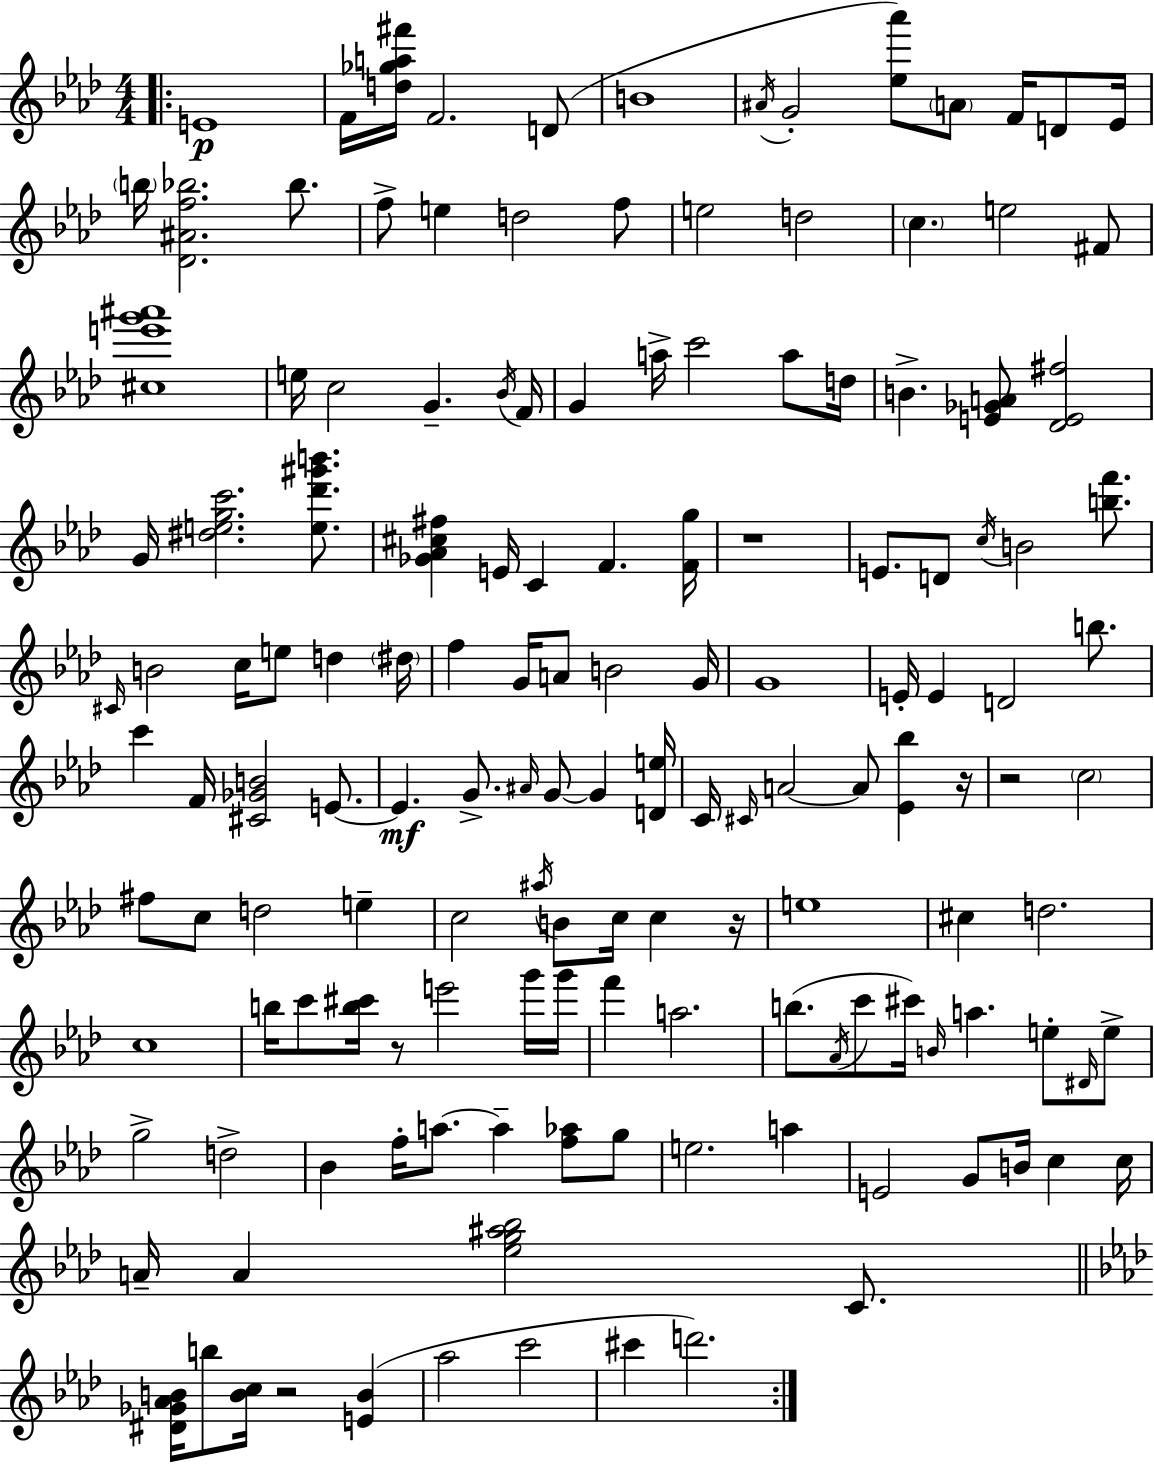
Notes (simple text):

E4/w F4/s [D5,Gb5,A5,F#6]/s F4/h. D4/e B4/w {A#4/s} G4/h [Eb5,Ab6]/e A4/e F4/s D4/e Eb4/s B5/s [Db4,A#4,F5,Bb5]/h. Bb5/e. F5/e E5/q D5/h F5/e E5/h D5/h C5/q. E5/h F#4/e [C#5,E6,G6,A#6]/w E5/s C5/h G4/q. {Bb4/s} F4/s G4/q A5/s C6/h A5/e D5/s B4/q. [E4,Gb4,A4]/e [Db4,E4,F#5]/h G4/s [D#5,E5,G5,C6]/h. [E5,Db6,G#6,B6]/e. [Gb4,Ab4,C#5,F#5]/q E4/s C4/q F4/q. [F4,G5]/s R/w E4/e. D4/e {C5/s} B4/h [B5,F6]/e. {C#4/s} B4/h C5/s E5/e D5/q D#5/s F5/q G4/s A4/e B4/h G4/s G4/w E4/s E4/q D4/h B5/e. C6/q F4/s [C#4,Gb4,B4]/h E4/e. E4/q. G4/e. {A#4/s} G4/e G4/q [D4,E5]/s C4/s {C#4/s} A4/h A4/e [Eb4,Bb5]/q R/s R/h C5/h F#5/e C5/e D5/h E5/q C5/h {A#5/s} B4/e C5/s C5/q R/s E5/w C#5/q D5/h. C5/w B5/s C6/e [B5,C#6]/s R/e E6/h G6/s G6/s F6/q A5/h. B5/e. {Ab4/s} C6/e C#6/s {B4/s} A5/q. E5/e {D#4/s} E5/e G5/h D5/h Bb4/q F5/s A5/e. A5/q [F5,Ab5]/e G5/e E5/h. A5/q E4/h G4/e B4/s C5/q C5/s A4/s A4/q [Eb5,G5,A#5,Bb5]/h C4/e. [D#4,Gb4,Ab4,B4]/s B5/e [B4,C5]/s R/h [E4,B4]/q Ab5/h C6/h C#6/q D6/h.